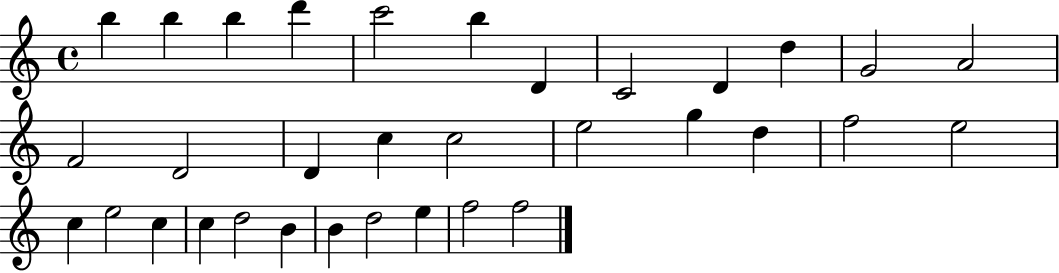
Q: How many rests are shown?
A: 0